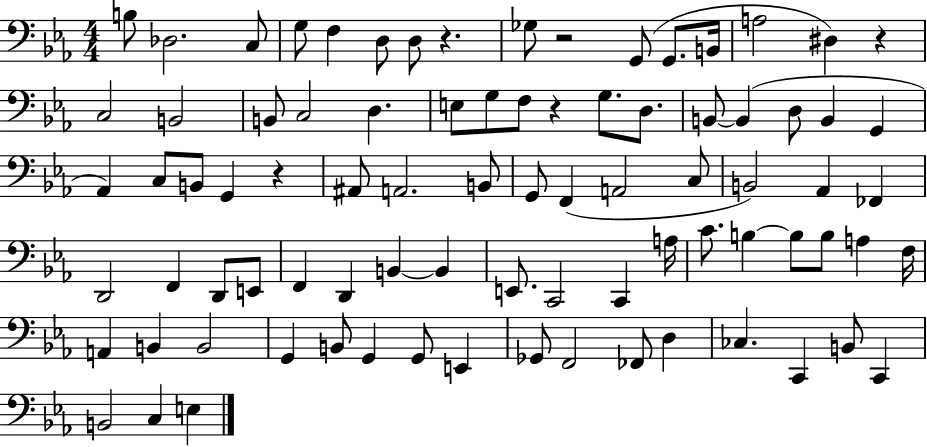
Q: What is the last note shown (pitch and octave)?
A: E3